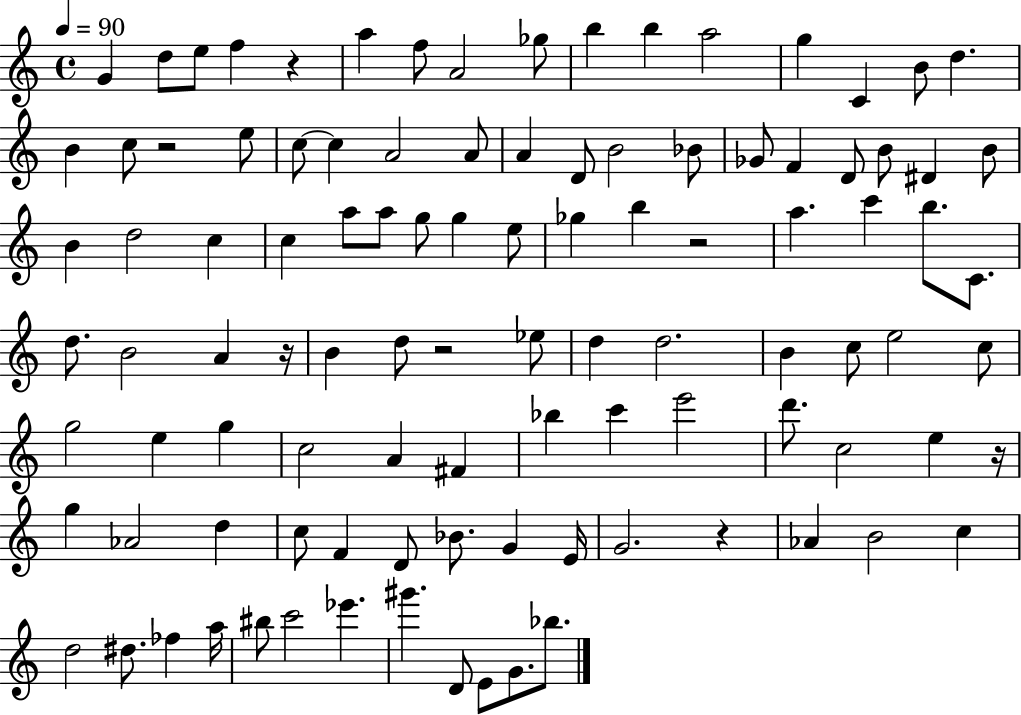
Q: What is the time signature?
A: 4/4